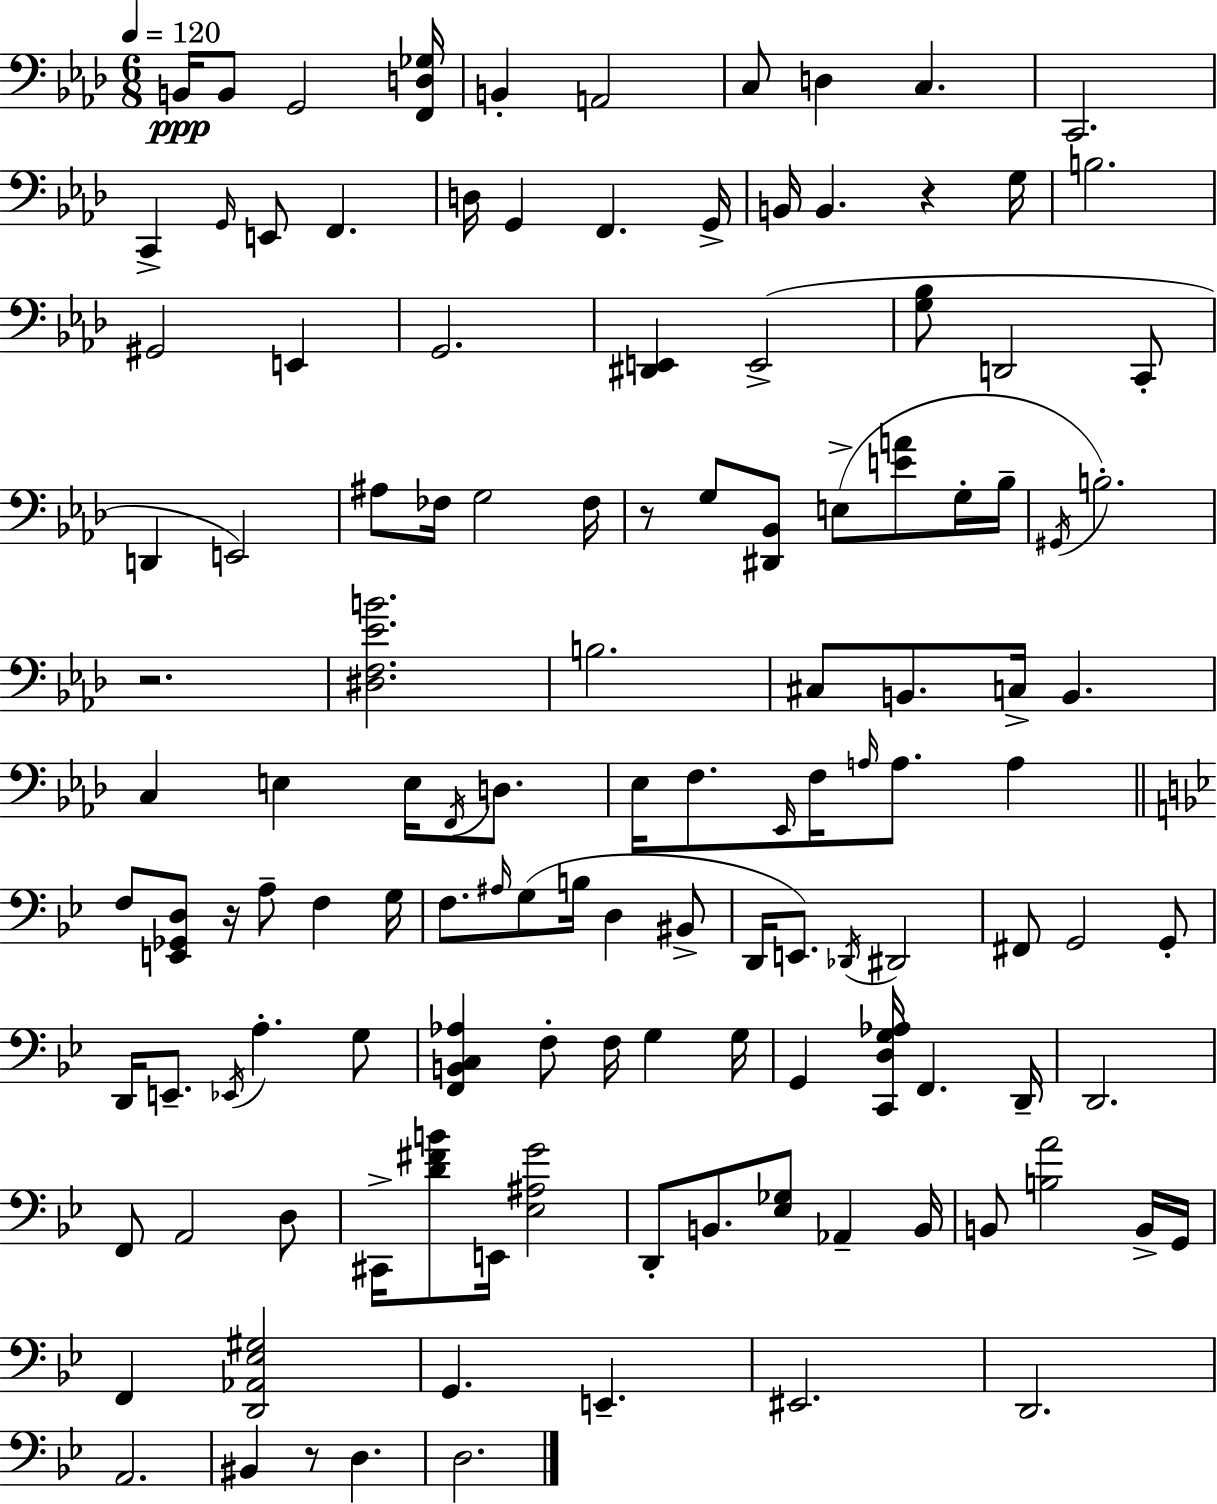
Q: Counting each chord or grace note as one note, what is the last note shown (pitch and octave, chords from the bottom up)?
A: D3